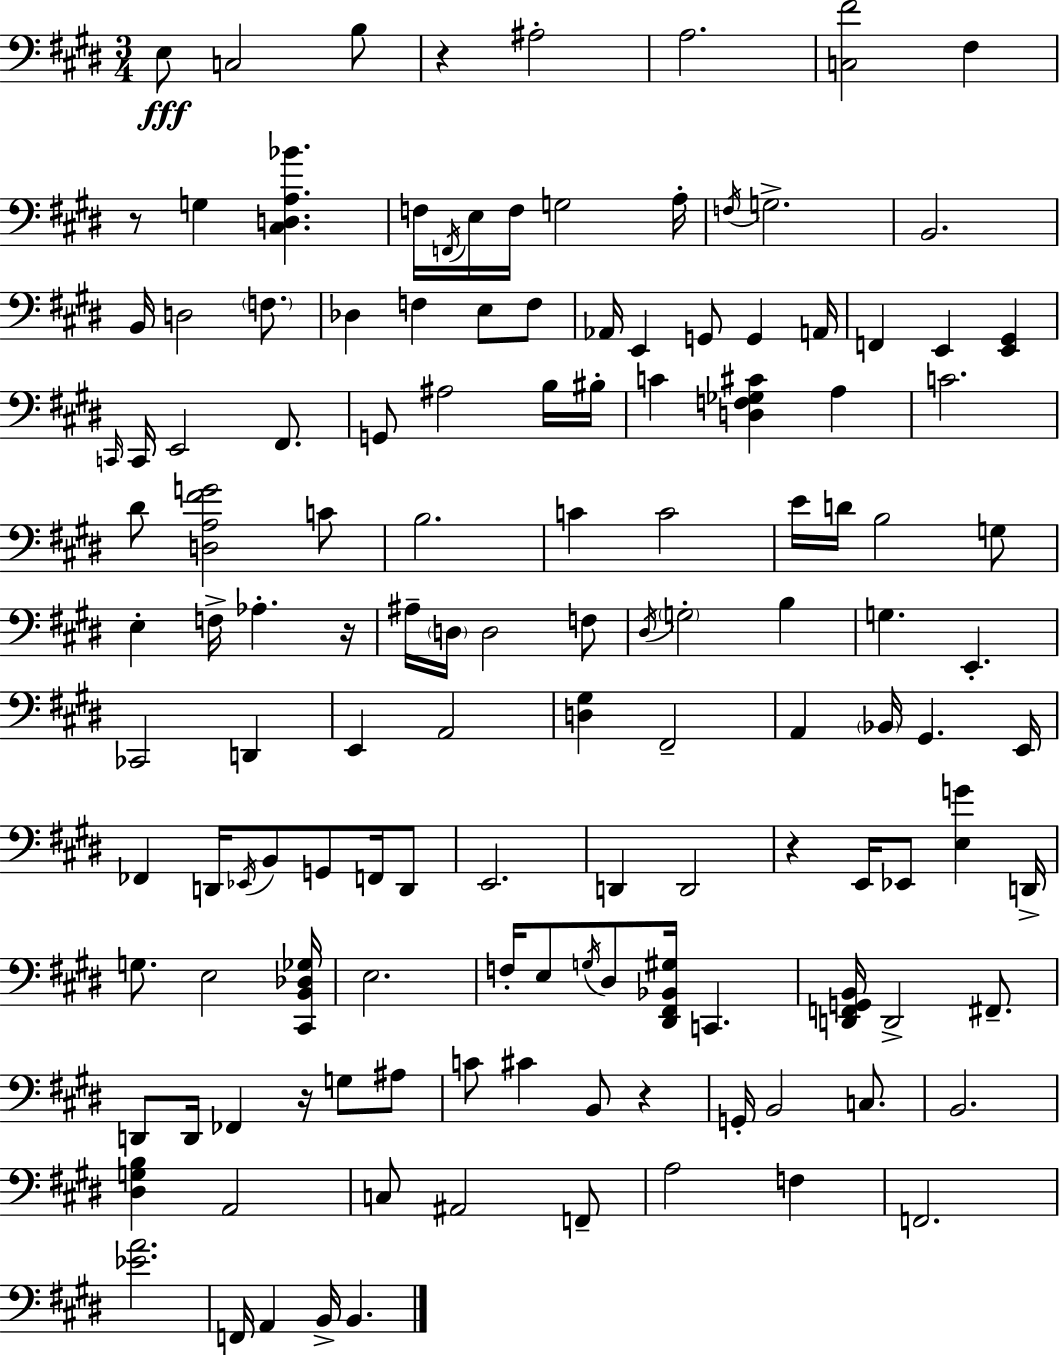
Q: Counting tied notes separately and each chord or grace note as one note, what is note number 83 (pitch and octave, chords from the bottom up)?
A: F2